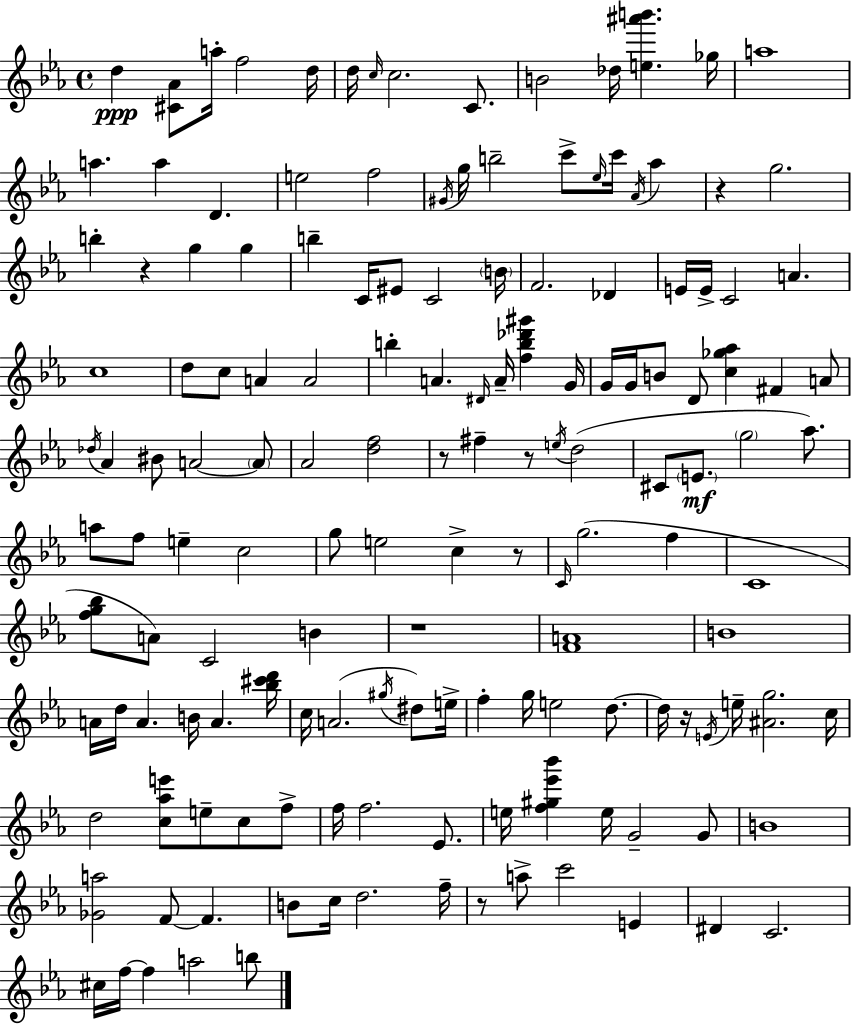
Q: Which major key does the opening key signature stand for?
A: Eb major